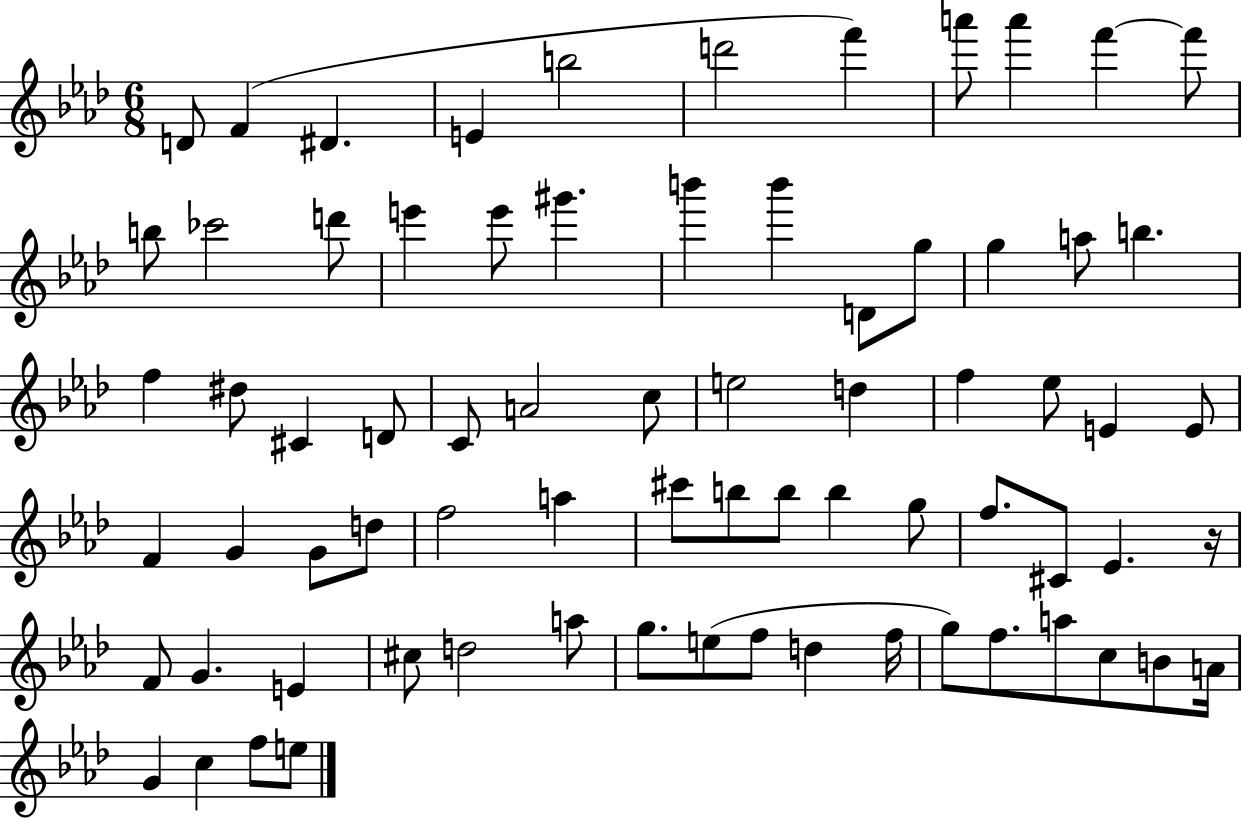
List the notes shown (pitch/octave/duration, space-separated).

D4/e F4/q D#4/q. E4/q B5/h D6/h F6/q A6/e A6/q F6/q F6/e B5/e Cb6/h D6/e E6/q E6/e G#6/q. B6/q B6/q D4/e G5/e G5/q A5/e B5/q. F5/q D#5/e C#4/q D4/e C4/e A4/h C5/e E5/h D5/q F5/q Eb5/e E4/q E4/e F4/q G4/q G4/e D5/e F5/h A5/q C#6/e B5/e B5/e B5/q G5/e F5/e. C#4/e Eb4/q. R/s F4/e G4/q. E4/q C#5/e D5/h A5/e G5/e. E5/e F5/e D5/q F5/s G5/e F5/e. A5/e C5/e B4/e A4/s G4/q C5/q F5/e E5/e